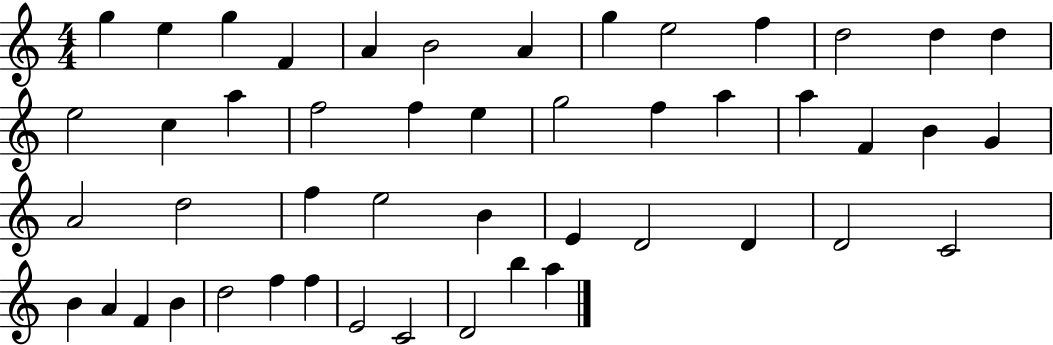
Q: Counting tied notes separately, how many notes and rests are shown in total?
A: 48